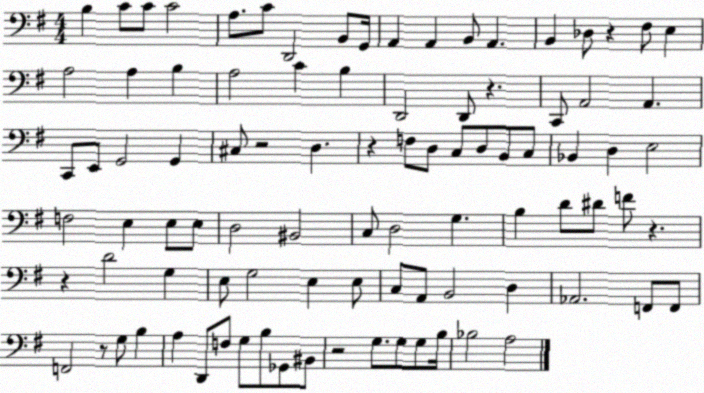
X:1
T:
M:4/4
L:1/8
K:G clef=bass
B,2 C C C4 | A,3/2 C D,,4 B,, G,,/2 | A,,2 A,,2 B,, A,,3 | B,,2 _D, z2 F, E,2 |
A,4 A,2 B,2 | A,4 C2 B,2 | D,,4 D,, z3 | C,, A,,4 A,,3 |
C,, E,, G,,4 G,,2 | ^C, z4 D,3 | z2 =F, D, C, D, B,, C, | _B,,2 D,2 E,4 |
=F,4 E,2 E, E, | D,4 ^B,,4 | C, D,4 G,3 | B,2 D ^D =F z3 |
z2 D4 G,2 | E, G,4 E,2 E, | C, A,, B,,4 D,2 | _A,,6 =F,, =F,, |
=F,,4 z G, B,2 | A,2 D,, =F, G, B, _G,, ^B,, | z4 G,3/2 G, G, B,/2 | _B,4 A,4 |]